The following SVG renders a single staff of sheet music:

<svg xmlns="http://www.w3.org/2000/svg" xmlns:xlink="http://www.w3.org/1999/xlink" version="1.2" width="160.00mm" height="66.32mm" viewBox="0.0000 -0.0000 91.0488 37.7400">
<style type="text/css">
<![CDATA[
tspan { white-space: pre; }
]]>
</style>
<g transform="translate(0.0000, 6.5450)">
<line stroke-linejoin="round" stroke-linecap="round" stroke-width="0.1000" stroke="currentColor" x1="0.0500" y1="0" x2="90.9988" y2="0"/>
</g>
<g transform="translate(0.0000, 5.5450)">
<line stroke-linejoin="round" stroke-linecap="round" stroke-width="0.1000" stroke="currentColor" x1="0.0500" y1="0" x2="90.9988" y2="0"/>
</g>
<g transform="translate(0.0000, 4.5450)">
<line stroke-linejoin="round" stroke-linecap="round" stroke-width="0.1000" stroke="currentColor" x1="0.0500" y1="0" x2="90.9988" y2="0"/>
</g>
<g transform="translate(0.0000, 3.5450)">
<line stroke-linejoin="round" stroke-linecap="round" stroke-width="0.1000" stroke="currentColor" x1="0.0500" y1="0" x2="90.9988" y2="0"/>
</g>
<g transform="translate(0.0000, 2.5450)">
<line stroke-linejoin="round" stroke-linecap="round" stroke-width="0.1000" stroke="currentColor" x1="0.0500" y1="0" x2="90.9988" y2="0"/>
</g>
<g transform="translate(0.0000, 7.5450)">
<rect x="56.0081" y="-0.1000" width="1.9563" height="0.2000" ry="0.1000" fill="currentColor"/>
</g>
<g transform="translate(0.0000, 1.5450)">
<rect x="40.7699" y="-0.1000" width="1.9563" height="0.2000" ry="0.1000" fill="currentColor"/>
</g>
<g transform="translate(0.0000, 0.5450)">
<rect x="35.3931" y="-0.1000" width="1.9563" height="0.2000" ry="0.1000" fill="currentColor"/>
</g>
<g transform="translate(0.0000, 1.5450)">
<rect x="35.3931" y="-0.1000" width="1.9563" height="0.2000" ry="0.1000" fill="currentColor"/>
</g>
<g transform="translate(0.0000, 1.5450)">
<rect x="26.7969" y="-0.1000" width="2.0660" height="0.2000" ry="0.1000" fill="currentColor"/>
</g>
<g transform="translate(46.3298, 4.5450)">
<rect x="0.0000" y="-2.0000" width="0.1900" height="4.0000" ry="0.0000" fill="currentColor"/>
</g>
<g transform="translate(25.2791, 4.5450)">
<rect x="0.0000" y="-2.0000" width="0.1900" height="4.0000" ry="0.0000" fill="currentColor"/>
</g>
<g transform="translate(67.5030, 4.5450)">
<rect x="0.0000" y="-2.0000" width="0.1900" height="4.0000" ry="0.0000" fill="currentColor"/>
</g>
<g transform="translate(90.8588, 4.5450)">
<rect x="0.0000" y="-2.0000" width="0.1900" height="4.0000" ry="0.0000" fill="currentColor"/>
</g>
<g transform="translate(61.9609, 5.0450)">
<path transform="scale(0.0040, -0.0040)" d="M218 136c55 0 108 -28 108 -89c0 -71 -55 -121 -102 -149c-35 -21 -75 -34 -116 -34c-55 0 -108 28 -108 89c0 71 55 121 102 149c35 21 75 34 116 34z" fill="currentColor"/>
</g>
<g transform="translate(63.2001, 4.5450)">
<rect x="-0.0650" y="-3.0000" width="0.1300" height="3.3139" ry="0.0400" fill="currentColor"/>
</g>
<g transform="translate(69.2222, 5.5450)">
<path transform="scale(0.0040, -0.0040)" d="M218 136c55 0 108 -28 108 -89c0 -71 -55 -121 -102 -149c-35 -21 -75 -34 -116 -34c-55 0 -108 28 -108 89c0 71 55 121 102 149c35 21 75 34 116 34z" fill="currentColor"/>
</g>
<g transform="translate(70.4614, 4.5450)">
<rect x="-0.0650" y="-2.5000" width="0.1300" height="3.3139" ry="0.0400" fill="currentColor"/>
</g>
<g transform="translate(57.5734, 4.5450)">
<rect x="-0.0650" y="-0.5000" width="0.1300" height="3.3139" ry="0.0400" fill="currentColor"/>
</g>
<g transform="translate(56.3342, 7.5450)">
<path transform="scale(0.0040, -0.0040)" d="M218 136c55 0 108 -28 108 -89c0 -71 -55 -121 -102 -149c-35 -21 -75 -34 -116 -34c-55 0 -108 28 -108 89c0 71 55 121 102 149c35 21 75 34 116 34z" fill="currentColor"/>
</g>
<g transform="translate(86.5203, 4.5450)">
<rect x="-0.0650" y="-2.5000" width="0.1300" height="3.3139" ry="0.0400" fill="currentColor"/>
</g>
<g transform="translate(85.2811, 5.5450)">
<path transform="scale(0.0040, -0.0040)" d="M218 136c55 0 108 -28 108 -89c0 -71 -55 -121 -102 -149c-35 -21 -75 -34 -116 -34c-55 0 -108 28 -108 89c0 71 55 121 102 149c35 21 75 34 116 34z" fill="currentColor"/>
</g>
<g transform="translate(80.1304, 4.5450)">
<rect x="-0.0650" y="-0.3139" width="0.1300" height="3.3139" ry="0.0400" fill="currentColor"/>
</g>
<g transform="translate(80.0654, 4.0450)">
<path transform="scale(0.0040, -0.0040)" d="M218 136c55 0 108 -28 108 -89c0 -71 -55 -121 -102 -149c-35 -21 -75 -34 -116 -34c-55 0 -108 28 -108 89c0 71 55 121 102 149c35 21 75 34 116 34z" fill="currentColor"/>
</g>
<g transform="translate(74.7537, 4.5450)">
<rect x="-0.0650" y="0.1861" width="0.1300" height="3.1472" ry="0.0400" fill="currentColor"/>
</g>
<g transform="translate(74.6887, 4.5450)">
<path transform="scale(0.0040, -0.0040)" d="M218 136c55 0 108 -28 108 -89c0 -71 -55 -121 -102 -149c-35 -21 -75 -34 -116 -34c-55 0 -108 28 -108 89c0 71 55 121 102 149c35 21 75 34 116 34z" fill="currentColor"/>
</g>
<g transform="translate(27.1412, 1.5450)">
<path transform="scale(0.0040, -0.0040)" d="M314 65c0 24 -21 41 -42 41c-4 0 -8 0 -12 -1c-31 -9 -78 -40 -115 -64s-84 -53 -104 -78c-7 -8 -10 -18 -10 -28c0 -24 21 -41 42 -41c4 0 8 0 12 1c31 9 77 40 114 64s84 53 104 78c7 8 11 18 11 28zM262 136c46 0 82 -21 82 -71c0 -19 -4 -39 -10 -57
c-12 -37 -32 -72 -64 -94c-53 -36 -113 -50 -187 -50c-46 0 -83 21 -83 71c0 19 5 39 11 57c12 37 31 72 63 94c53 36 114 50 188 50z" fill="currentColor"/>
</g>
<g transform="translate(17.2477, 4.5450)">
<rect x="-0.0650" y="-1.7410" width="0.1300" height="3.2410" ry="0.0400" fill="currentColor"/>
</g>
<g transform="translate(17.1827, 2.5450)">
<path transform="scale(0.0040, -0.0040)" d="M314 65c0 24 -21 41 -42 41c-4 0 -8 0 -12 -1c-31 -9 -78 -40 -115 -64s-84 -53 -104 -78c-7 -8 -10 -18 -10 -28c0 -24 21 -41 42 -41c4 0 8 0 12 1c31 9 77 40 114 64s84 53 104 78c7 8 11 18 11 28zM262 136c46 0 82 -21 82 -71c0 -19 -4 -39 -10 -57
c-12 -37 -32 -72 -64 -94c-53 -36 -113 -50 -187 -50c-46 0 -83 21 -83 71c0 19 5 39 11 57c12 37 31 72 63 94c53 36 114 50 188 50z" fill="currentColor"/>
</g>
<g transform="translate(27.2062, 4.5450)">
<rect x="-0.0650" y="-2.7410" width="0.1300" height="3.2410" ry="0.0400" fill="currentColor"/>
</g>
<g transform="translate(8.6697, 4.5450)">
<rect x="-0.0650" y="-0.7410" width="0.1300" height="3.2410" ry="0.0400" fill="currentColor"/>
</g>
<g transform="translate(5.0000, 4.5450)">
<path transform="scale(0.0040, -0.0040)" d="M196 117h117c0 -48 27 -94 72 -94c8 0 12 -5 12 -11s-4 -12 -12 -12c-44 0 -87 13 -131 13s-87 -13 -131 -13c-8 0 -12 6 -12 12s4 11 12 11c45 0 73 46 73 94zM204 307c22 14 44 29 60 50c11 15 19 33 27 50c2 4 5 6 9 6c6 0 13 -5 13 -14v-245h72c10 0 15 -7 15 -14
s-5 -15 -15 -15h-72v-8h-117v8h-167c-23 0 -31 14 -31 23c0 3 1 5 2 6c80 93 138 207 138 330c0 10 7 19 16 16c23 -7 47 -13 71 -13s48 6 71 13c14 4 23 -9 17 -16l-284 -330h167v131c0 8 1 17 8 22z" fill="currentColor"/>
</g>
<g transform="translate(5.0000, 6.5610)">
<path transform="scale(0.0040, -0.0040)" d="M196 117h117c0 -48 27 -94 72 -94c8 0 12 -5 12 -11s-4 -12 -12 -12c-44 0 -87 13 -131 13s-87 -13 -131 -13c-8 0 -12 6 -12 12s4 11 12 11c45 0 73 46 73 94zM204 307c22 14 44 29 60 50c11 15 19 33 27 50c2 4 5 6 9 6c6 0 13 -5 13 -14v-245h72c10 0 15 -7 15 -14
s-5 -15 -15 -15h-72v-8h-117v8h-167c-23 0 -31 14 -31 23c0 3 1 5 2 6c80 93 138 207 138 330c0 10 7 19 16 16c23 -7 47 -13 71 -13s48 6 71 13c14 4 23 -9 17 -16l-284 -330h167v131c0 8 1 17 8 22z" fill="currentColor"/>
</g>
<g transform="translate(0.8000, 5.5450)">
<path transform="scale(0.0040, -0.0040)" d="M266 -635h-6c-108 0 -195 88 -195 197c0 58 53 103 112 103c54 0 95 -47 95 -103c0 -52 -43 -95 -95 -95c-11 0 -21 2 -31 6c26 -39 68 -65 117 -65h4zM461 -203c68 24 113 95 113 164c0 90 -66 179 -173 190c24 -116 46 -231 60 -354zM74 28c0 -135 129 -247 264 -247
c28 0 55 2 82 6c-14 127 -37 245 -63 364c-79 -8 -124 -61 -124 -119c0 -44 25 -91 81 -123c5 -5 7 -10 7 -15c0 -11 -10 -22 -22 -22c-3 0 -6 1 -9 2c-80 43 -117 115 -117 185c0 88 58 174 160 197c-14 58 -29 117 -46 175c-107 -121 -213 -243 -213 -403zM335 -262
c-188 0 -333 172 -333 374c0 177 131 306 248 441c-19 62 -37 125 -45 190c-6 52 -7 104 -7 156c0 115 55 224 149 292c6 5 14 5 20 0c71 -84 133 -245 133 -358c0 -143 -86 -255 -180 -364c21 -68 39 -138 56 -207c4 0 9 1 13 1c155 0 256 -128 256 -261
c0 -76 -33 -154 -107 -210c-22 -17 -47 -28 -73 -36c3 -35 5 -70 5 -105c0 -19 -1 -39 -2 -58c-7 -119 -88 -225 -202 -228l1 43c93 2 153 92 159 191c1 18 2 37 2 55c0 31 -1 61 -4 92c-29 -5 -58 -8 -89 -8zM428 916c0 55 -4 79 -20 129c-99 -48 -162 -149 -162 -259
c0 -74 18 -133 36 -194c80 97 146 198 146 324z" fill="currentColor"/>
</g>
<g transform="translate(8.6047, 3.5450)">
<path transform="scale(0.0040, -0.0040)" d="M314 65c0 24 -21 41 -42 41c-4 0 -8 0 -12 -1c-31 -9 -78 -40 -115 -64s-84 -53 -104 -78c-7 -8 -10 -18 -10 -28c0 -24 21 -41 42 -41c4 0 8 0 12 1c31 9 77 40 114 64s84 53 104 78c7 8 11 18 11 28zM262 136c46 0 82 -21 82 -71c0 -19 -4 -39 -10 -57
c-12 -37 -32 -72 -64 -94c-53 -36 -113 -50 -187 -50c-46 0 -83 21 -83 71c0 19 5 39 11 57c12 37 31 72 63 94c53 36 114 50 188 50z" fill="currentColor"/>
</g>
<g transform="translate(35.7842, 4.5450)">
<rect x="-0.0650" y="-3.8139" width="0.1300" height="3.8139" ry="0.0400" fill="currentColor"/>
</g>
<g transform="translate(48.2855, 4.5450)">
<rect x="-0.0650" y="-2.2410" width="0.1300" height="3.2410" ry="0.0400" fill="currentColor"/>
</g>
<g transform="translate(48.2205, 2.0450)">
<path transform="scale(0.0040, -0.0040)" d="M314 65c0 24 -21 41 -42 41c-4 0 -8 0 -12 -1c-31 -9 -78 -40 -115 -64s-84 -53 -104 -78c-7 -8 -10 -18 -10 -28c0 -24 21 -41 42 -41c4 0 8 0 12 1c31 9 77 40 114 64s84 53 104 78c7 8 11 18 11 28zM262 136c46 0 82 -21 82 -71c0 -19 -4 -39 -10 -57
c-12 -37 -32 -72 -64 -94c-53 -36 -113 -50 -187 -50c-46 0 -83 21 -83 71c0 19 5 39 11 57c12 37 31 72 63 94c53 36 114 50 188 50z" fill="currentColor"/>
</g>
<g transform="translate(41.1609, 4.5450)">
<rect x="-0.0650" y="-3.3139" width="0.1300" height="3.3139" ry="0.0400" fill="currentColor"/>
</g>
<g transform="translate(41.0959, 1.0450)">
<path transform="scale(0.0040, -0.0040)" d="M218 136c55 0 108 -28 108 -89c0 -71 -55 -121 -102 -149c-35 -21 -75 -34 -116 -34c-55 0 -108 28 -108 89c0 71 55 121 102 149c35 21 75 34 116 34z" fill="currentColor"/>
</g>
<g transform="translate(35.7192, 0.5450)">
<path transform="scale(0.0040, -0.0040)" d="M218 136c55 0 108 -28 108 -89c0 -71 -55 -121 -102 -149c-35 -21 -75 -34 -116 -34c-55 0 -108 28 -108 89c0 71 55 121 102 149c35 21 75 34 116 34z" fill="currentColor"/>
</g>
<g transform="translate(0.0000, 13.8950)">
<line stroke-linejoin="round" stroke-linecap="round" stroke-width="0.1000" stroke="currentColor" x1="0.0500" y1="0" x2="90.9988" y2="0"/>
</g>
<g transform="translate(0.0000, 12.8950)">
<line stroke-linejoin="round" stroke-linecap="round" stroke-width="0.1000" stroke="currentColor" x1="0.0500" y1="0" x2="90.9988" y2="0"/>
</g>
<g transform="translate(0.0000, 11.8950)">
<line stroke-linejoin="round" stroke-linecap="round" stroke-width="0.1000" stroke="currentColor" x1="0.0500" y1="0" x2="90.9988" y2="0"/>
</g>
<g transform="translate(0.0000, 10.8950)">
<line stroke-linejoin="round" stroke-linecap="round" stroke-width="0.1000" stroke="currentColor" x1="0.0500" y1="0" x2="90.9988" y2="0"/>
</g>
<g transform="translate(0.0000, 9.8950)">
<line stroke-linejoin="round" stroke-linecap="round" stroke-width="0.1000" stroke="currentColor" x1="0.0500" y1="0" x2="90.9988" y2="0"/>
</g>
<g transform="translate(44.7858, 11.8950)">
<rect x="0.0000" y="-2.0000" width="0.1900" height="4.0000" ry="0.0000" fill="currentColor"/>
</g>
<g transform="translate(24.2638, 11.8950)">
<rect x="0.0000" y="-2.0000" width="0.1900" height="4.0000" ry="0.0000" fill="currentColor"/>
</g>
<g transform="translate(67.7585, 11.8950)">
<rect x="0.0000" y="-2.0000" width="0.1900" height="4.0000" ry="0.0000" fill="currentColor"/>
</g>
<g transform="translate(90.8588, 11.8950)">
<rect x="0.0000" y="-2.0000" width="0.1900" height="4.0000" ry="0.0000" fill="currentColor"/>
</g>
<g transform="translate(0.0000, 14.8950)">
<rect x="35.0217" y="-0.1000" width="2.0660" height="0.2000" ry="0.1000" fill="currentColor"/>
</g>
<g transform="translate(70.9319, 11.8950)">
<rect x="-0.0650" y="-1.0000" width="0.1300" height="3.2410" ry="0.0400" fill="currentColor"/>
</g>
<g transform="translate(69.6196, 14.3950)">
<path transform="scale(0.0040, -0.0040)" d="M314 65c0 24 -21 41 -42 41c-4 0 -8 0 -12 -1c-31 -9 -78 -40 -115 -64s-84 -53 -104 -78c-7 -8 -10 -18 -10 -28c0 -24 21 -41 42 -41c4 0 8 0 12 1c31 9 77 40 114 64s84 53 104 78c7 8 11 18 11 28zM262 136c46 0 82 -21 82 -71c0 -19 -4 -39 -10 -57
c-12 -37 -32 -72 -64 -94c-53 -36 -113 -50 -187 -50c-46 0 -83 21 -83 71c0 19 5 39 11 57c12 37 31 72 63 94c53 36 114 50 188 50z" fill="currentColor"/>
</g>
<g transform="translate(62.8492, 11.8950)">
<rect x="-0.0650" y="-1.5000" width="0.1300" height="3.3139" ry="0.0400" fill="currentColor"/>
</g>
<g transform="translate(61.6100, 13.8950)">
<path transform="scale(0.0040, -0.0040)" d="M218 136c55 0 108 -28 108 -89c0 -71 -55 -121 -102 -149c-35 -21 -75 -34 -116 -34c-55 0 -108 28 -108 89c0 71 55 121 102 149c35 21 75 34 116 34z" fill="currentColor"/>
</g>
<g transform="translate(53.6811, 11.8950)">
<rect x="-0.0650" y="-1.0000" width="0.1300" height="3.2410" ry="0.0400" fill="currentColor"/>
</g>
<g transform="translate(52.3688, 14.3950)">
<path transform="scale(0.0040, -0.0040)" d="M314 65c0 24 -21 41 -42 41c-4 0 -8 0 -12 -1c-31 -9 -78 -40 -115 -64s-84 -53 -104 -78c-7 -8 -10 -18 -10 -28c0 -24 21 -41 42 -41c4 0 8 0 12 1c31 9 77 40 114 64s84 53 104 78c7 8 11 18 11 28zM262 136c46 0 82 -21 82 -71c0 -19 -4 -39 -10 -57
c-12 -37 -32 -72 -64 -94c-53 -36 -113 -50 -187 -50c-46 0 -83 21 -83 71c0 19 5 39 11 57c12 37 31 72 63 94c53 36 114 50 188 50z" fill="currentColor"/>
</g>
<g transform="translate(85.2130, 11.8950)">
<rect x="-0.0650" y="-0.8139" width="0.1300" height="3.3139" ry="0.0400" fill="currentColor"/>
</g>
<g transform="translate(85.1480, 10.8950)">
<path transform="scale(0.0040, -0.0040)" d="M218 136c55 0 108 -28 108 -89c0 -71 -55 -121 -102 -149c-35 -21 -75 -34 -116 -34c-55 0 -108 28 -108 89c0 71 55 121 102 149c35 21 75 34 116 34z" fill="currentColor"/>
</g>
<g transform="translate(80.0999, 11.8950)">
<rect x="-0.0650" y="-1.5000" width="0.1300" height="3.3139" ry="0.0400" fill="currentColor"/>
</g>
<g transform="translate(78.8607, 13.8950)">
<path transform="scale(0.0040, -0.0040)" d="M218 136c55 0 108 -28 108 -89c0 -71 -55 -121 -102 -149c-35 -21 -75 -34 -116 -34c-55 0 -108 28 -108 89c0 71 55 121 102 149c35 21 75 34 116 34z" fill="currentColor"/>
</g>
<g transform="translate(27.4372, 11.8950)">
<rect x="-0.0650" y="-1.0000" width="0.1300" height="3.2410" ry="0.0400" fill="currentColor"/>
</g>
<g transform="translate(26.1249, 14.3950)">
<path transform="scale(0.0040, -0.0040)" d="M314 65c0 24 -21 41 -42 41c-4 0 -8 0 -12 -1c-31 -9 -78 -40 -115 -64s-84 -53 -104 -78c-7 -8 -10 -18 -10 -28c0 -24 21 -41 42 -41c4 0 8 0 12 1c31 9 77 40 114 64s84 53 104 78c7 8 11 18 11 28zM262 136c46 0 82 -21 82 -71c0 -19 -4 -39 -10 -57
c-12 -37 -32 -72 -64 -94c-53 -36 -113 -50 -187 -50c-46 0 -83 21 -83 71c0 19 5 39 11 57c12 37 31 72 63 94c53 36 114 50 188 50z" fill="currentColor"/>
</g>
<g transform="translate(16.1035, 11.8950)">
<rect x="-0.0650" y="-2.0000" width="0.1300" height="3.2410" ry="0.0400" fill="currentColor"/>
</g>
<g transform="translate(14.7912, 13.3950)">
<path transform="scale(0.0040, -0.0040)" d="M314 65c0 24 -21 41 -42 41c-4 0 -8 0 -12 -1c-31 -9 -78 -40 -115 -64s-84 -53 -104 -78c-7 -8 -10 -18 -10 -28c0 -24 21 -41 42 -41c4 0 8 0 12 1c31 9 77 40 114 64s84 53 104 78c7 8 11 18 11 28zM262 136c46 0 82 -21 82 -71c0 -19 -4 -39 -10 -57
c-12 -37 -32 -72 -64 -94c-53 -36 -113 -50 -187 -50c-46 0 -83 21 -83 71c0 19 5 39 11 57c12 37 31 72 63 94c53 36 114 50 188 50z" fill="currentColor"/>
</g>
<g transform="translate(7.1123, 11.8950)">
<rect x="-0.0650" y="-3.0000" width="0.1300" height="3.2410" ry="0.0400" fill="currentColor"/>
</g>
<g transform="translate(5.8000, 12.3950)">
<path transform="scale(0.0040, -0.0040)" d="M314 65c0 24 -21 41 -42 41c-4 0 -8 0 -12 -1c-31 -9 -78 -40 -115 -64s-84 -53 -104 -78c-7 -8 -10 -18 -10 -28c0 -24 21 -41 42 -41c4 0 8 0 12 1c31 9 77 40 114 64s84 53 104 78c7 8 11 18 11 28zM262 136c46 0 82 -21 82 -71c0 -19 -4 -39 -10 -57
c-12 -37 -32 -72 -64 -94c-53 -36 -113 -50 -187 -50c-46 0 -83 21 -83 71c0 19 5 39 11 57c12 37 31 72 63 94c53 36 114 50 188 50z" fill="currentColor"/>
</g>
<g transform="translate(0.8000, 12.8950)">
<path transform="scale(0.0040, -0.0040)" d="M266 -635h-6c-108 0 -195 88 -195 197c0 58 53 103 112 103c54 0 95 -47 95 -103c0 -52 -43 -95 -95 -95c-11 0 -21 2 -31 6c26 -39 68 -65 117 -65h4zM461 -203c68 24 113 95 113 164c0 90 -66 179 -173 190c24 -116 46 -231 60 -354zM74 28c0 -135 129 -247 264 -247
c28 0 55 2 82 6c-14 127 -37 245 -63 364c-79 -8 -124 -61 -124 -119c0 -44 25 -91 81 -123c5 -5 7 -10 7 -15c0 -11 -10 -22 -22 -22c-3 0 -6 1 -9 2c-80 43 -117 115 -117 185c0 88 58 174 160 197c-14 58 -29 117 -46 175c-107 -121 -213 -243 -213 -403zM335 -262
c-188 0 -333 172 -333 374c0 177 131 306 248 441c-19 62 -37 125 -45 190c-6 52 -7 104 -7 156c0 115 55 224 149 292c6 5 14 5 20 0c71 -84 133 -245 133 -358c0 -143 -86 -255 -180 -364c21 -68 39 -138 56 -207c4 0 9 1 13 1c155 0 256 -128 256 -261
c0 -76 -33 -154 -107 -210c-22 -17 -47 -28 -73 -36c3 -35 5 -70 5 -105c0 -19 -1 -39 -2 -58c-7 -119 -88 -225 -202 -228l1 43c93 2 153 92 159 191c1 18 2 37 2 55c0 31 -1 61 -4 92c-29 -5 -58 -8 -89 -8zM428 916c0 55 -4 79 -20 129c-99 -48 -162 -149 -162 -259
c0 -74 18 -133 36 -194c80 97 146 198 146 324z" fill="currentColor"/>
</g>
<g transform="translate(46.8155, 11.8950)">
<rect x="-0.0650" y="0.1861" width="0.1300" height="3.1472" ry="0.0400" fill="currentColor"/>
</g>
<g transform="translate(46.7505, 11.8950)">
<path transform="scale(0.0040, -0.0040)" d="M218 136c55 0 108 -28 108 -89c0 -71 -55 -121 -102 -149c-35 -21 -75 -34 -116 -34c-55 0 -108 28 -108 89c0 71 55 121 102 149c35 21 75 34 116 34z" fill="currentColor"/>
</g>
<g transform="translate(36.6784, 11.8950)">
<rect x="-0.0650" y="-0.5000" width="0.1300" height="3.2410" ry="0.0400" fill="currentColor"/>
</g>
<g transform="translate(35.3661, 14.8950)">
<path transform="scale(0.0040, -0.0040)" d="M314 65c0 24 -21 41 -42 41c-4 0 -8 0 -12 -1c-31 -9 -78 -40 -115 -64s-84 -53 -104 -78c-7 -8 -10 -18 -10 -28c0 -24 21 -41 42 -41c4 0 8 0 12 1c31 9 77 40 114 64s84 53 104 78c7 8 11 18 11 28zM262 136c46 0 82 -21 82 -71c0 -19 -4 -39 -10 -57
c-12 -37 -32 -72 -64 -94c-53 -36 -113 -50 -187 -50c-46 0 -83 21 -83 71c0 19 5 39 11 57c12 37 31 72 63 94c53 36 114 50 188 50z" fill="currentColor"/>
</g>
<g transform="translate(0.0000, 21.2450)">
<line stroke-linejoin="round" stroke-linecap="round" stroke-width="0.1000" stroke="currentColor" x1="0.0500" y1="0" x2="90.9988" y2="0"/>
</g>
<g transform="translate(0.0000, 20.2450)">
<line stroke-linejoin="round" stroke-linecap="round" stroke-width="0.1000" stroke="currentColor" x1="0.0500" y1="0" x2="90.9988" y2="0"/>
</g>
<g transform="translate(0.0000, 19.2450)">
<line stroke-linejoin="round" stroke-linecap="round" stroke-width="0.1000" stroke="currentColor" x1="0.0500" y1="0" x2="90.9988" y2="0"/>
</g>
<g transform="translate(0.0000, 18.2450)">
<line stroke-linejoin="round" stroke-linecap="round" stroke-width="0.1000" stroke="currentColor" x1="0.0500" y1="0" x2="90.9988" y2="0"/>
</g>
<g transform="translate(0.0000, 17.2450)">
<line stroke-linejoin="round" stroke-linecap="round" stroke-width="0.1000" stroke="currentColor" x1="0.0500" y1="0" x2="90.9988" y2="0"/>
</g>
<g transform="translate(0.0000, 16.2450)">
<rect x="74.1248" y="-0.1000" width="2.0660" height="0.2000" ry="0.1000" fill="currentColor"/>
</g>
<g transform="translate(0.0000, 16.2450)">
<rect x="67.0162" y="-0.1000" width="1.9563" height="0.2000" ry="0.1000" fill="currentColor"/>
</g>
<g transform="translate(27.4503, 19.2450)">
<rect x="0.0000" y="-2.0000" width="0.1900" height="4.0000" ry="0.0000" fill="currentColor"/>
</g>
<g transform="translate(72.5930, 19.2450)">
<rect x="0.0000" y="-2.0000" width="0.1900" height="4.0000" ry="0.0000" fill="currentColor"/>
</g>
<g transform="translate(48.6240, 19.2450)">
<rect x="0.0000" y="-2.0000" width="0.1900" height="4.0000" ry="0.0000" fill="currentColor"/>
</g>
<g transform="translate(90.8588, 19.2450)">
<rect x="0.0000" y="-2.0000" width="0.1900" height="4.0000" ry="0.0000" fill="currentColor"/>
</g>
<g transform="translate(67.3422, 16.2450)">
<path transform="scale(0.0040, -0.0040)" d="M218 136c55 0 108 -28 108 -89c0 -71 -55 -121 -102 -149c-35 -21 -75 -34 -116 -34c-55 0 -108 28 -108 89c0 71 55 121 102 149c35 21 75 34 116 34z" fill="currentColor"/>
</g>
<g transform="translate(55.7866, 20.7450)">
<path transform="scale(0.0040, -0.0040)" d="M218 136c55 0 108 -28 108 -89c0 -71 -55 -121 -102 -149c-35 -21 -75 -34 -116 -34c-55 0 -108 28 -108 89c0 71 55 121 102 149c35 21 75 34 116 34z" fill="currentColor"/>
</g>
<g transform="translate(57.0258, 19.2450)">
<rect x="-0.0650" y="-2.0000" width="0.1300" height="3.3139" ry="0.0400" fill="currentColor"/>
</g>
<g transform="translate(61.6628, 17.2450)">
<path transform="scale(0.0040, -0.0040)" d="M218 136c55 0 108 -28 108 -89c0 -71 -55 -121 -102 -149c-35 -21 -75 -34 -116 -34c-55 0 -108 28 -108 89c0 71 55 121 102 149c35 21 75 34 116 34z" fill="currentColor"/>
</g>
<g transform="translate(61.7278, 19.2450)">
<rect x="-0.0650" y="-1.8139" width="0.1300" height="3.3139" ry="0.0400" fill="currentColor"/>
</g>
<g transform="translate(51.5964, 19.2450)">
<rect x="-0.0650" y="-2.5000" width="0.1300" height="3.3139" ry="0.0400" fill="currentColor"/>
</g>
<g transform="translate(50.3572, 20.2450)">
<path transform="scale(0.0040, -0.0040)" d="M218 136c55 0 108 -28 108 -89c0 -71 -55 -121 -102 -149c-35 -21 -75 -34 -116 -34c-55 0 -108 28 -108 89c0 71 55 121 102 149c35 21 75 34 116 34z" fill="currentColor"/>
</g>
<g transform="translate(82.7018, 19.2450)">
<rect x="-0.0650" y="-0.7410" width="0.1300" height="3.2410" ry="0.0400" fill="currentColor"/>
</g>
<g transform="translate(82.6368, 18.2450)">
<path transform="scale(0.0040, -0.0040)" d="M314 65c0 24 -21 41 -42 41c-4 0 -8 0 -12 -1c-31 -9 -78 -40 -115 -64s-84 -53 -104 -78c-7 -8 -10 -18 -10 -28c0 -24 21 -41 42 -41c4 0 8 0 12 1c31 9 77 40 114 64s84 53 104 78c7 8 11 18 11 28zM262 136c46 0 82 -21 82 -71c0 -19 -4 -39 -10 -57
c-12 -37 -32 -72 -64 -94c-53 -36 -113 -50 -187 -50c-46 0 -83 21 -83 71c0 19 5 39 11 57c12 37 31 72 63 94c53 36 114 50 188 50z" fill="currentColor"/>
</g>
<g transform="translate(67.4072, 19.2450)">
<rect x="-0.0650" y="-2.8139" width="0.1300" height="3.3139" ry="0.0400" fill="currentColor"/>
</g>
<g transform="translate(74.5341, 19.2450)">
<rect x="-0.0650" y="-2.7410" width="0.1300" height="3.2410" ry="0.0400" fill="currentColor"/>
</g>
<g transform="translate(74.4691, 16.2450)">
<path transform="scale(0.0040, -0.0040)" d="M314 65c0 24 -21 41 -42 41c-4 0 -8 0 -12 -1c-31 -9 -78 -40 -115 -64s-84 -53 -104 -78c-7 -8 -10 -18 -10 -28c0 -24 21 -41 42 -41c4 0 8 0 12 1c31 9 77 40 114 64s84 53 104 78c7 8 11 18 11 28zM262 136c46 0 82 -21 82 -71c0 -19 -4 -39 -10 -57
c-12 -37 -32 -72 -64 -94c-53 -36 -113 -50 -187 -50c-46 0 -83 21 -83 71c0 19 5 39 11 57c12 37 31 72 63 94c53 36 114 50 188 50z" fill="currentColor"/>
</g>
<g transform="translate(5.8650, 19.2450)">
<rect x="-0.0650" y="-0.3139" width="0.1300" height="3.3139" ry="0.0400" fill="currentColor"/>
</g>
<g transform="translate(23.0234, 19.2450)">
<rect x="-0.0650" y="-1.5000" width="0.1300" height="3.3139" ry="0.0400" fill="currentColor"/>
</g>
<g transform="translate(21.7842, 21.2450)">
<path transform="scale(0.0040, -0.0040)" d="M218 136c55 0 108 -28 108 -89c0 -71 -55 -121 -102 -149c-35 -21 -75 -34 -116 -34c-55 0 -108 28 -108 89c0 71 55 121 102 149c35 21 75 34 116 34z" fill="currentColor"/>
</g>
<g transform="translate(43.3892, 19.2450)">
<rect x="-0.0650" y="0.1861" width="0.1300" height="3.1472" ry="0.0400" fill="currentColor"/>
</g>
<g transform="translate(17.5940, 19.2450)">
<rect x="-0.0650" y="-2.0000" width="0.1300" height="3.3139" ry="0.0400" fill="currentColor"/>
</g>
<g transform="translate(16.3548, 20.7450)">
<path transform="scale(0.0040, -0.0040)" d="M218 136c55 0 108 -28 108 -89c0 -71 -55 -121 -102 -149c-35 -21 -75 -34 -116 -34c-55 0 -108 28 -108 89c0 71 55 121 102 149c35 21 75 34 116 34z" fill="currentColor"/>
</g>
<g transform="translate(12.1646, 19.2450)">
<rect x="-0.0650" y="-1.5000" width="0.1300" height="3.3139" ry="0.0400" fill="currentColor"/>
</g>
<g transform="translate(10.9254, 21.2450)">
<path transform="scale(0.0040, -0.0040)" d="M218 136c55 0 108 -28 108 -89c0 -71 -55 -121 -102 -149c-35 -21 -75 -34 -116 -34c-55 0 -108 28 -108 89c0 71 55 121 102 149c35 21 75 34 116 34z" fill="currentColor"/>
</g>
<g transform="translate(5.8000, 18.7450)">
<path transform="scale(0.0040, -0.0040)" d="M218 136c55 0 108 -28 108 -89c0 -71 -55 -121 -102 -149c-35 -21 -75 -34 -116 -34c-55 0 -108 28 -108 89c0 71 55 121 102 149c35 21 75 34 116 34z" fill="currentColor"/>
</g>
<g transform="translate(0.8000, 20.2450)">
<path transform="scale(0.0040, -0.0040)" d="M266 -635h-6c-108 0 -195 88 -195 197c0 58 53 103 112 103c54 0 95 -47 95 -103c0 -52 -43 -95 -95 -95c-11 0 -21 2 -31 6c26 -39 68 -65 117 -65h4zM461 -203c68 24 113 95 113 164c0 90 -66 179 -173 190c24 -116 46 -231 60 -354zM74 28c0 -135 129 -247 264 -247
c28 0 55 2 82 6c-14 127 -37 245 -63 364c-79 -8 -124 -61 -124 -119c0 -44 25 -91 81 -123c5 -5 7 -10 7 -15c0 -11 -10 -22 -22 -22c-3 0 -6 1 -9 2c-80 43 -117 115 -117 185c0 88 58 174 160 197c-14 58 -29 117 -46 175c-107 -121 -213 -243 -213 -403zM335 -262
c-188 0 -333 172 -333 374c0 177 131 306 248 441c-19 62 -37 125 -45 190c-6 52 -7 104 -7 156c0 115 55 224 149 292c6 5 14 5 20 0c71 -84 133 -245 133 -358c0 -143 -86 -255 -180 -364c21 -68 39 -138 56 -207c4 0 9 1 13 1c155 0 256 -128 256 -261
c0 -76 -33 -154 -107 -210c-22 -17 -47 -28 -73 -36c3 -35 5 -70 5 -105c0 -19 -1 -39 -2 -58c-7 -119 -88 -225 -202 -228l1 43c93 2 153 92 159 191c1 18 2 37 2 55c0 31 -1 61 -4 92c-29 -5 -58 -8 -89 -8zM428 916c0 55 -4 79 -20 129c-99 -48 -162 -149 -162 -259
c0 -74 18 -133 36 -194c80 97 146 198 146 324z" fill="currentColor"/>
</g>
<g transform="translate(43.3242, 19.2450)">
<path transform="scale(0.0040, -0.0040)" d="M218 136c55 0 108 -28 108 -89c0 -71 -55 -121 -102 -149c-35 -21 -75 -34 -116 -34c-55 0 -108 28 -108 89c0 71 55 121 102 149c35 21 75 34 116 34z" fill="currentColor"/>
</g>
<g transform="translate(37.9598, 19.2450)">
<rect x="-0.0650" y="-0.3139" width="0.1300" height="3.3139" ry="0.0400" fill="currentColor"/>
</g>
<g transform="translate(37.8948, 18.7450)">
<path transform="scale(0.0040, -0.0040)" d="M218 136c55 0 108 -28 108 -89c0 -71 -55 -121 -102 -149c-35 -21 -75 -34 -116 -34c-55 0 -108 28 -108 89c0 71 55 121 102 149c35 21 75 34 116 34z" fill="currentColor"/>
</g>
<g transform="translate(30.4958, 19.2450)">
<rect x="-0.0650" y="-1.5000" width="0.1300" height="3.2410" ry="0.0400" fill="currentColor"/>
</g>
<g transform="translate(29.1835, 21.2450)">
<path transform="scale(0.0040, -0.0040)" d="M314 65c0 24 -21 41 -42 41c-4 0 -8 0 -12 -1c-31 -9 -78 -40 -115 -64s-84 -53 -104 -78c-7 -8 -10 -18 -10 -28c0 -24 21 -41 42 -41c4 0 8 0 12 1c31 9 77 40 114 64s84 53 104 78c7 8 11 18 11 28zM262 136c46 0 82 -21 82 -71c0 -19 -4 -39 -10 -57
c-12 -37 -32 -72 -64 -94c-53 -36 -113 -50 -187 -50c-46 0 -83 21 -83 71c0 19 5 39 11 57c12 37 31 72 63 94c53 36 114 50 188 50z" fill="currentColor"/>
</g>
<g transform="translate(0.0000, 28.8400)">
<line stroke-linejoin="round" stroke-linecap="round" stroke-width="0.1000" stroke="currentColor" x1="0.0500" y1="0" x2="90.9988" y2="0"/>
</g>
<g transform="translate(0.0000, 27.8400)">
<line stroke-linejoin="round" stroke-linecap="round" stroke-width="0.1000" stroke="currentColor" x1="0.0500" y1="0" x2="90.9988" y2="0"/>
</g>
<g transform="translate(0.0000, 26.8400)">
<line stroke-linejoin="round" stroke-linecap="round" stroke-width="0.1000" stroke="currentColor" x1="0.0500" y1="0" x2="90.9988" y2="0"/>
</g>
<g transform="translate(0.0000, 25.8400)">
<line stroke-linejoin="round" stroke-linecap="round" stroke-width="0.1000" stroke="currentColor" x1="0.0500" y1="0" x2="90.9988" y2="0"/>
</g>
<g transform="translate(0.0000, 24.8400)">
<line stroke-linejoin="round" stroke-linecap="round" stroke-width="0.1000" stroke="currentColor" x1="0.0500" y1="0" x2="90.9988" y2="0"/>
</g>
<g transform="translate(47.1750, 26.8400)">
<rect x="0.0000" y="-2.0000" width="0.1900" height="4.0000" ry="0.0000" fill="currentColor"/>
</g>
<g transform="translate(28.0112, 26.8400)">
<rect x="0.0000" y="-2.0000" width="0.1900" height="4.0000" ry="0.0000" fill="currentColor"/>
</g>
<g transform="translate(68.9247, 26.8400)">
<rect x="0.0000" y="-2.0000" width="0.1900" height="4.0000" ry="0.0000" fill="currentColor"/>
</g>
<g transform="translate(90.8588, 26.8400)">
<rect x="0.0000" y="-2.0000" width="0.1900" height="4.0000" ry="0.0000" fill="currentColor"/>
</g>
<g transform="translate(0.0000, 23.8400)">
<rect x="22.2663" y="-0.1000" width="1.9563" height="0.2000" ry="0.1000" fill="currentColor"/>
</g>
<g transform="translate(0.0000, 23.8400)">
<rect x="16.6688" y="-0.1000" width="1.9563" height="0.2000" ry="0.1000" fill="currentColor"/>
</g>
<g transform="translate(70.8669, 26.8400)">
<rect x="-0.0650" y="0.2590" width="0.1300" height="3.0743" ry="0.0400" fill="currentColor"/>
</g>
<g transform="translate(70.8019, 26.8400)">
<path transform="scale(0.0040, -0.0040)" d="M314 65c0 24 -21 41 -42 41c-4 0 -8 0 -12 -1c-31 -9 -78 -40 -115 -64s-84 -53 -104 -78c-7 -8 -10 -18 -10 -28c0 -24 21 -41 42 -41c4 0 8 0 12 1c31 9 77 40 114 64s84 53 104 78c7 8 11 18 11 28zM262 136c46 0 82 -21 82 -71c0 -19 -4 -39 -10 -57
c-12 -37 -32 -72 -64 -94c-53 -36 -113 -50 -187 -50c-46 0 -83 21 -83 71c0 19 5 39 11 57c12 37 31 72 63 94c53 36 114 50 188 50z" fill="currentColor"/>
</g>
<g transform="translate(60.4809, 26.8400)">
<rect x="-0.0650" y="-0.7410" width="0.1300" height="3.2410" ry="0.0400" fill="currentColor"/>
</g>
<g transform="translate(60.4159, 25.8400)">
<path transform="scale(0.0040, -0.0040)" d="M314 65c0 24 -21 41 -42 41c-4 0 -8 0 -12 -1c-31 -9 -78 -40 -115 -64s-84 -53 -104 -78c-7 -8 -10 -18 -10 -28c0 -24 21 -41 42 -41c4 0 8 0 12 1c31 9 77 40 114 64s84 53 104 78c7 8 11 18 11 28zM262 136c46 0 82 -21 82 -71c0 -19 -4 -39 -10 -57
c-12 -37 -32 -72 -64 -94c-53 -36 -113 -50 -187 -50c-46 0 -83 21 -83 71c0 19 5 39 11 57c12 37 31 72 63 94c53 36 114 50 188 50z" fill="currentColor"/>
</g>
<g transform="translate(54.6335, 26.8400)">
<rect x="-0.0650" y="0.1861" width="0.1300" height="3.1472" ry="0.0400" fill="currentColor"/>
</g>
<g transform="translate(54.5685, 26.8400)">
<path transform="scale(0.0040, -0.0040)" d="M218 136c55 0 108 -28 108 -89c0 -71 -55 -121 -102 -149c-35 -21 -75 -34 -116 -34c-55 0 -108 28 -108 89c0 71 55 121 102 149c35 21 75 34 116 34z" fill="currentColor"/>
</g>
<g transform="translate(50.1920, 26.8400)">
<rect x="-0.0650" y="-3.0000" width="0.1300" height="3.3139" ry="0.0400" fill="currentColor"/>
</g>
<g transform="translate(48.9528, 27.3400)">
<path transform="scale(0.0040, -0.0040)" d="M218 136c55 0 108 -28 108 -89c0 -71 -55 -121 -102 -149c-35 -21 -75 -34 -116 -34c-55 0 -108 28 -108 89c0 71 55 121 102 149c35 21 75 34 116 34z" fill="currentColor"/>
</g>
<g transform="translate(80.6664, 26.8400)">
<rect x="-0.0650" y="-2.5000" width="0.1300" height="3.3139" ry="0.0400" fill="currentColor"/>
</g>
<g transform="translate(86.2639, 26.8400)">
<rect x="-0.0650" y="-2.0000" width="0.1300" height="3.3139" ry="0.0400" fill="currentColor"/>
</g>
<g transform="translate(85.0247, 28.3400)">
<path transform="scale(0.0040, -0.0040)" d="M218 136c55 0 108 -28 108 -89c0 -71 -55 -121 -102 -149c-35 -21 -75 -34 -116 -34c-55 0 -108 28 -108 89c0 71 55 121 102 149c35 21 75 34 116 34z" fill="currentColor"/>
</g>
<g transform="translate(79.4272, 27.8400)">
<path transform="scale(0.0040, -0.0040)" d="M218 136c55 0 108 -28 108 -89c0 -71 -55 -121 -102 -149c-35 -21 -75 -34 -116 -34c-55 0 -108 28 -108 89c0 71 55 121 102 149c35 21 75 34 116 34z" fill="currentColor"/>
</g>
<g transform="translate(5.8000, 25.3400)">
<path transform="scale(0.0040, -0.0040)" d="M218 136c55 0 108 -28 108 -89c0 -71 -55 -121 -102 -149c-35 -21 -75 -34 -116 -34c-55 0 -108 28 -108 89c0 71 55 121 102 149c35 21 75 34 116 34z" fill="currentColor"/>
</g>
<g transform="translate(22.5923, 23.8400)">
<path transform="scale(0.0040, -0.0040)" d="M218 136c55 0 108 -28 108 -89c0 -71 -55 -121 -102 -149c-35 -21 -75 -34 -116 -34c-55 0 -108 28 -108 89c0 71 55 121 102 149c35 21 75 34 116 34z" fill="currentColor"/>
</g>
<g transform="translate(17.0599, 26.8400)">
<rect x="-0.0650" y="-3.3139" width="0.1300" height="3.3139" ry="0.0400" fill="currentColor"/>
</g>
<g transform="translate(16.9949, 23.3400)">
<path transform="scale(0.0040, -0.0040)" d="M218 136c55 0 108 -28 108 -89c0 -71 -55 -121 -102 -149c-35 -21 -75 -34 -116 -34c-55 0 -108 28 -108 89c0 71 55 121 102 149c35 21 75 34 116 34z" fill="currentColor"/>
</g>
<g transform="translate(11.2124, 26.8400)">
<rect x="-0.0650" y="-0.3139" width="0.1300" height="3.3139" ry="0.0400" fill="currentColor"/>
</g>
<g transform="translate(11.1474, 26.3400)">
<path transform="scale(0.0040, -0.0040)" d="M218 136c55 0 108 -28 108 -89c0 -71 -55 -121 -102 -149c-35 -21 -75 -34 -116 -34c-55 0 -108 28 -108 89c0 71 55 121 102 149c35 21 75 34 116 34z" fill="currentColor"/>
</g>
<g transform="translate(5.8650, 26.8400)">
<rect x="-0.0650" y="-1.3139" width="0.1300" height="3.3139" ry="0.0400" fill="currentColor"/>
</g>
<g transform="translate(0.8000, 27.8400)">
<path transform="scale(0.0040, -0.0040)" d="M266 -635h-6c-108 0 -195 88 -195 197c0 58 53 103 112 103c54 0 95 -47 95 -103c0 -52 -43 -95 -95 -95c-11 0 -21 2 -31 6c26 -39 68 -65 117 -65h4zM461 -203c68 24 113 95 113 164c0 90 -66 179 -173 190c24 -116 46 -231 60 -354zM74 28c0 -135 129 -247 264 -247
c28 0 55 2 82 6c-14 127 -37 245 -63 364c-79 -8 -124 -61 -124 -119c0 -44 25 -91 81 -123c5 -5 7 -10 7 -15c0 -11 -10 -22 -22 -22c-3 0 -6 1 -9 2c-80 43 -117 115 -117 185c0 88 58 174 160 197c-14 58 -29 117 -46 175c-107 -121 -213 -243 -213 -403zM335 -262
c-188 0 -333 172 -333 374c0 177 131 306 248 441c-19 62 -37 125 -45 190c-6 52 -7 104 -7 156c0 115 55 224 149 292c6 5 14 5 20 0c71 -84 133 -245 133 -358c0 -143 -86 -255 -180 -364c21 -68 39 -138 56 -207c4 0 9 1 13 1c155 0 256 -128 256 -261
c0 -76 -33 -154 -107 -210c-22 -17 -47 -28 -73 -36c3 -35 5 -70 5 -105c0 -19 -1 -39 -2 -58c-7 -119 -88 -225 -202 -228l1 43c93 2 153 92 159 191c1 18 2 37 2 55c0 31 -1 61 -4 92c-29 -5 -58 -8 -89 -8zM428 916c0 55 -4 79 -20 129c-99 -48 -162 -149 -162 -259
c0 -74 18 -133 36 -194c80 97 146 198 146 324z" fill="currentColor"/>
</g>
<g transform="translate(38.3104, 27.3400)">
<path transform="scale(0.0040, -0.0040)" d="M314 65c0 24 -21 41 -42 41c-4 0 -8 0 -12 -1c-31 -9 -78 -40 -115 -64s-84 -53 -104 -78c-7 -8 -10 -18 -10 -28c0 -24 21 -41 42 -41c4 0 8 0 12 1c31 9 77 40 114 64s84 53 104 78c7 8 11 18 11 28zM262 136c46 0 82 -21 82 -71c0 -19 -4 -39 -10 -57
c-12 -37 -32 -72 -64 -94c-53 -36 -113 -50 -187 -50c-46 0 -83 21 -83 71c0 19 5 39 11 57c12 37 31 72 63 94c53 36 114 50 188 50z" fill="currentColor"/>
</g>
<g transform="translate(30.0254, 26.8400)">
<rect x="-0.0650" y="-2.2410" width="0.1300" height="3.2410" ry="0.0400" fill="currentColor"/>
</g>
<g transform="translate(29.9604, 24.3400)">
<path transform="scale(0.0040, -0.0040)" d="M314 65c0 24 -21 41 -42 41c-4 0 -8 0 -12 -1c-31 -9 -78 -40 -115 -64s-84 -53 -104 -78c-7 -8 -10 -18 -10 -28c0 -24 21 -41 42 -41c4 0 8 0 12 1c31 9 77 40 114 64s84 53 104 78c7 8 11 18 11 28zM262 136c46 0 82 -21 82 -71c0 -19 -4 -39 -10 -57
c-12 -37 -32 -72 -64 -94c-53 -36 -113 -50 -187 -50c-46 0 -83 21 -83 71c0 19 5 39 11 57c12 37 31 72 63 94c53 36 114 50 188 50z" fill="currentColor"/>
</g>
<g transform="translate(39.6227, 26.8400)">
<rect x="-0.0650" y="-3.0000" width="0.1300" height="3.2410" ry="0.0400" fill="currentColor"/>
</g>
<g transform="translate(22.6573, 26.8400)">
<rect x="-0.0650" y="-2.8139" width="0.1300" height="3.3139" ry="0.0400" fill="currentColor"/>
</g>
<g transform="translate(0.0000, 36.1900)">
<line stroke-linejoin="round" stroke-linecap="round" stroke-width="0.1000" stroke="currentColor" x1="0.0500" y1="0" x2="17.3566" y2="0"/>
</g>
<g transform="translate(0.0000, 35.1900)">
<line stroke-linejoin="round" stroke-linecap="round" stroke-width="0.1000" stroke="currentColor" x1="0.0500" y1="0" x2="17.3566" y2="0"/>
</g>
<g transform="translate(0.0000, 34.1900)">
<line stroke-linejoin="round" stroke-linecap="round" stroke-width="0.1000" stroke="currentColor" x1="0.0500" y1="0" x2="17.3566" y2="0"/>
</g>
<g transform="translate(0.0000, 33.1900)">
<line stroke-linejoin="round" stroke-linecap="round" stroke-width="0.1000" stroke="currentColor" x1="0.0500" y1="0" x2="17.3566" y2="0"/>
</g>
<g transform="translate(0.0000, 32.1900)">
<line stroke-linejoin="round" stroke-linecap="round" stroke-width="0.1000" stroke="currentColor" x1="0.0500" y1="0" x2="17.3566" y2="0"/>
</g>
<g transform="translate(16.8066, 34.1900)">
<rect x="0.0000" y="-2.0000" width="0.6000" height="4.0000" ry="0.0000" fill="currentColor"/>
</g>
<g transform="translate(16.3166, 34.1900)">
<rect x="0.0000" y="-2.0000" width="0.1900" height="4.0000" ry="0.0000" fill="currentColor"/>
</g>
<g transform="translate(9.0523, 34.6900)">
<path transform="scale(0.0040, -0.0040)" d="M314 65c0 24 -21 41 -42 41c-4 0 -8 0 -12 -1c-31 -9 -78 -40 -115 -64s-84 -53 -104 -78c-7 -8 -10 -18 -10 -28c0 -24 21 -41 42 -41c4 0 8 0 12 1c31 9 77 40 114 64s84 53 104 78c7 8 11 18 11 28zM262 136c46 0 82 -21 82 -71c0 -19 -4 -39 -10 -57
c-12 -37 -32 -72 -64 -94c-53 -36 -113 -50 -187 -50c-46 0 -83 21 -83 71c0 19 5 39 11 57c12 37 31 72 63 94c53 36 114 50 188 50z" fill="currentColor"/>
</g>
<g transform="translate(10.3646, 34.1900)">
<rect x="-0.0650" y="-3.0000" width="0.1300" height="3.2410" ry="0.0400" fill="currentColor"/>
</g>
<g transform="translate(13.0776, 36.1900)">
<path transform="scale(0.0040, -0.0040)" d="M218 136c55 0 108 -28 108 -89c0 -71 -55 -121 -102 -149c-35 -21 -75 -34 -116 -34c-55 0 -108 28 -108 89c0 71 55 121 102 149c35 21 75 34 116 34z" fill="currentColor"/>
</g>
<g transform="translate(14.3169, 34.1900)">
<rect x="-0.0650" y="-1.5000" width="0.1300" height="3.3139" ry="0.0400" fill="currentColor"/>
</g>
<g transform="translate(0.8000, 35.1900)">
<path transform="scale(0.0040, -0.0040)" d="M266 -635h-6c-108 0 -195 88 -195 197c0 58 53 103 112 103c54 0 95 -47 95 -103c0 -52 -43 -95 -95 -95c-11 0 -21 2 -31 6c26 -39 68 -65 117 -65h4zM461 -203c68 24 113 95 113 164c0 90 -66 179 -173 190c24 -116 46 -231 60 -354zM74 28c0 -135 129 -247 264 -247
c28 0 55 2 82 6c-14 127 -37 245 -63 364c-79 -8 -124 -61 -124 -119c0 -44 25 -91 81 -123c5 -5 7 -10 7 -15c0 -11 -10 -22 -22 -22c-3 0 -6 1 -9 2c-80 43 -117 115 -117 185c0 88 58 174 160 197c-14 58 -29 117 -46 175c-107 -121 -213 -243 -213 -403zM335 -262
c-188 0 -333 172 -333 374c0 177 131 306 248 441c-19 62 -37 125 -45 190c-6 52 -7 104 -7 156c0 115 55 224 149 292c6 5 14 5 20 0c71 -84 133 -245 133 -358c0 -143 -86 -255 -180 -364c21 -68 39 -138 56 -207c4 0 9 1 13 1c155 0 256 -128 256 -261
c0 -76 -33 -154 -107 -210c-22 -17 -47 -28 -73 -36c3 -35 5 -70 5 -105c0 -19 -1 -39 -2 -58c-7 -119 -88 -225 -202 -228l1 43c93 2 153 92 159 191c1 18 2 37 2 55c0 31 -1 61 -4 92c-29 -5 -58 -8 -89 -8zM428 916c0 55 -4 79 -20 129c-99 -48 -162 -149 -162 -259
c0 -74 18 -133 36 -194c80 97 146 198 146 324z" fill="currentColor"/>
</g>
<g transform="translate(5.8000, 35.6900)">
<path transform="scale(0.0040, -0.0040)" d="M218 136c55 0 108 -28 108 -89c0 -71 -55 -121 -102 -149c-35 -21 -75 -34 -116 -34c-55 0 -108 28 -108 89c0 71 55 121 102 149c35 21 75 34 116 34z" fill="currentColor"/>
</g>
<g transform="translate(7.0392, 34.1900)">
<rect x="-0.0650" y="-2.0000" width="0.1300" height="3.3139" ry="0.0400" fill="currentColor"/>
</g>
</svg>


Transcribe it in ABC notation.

X:1
T:
M:4/4
L:1/8
K:C
d4 f4 | a4 c'2 b2 | g4 C2 A2 | G2 B2 c2 G2 |
A4 F4 | D4 C4 | B2 D4 E2 | D4 E2 d2 |
c2 E2 F2 E2 | E4 c2 B2 | G2 F2 f2 a2 | a4 d4 |
e2 c2 b2 a2 | g4 A4 | A2 B2 d4 | B4 G2 F2 |
F2 A4 E2 |]